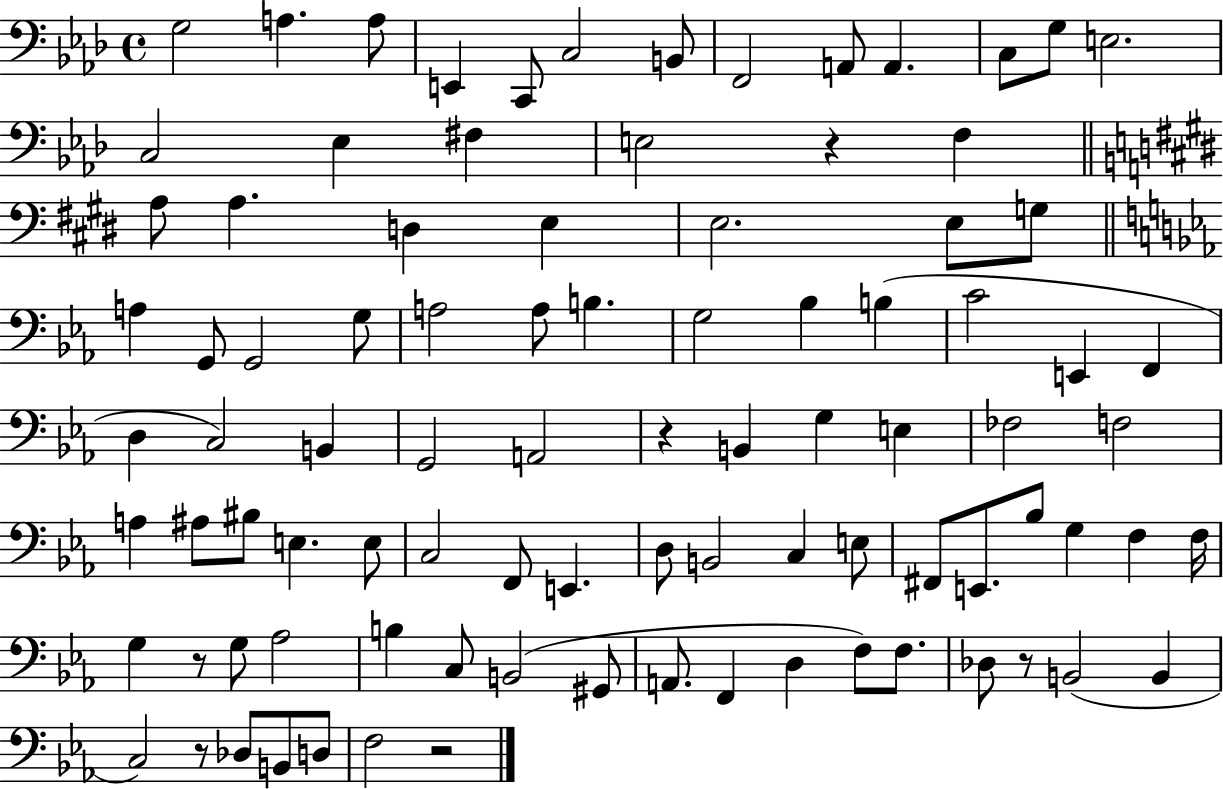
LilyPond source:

{
  \clef bass
  \time 4/4
  \defaultTimeSignature
  \key aes \major
  g2 a4. a8 | e,4 c,8 c2 b,8 | f,2 a,8 a,4. | c8 g8 e2. | \break c2 ees4 fis4 | e2 r4 f4 | \bar "||" \break \key e \major a8 a4. d4 e4 | e2. e8 g8 | \bar "||" \break \key ees \major a4 g,8 g,2 g8 | a2 a8 b4. | g2 bes4 b4( | c'2 e,4 f,4 | \break d4 c2) b,4 | g,2 a,2 | r4 b,4 g4 e4 | fes2 f2 | \break a4 ais8 bis8 e4. e8 | c2 f,8 e,4. | d8 b,2 c4 e8 | fis,8 e,8. bes8 g4 f4 f16 | \break g4 r8 g8 aes2 | b4 c8 b,2( gis,8 | a,8. f,4 d4 f8) f8. | des8 r8 b,2( b,4 | \break c2) r8 des8 b,8 d8 | f2 r2 | \bar "|."
}